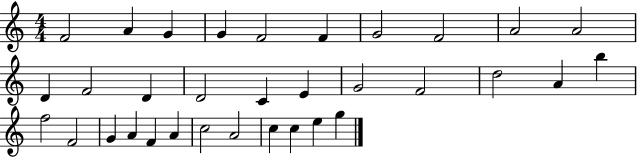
F4/h A4/q G4/q G4/q F4/h F4/q G4/h F4/h A4/h A4/h D4/q F4/h D4/q D4/h C4/q E4/q G4/h F4/h D5/h A4/q B5/q F5/h F4/h G4/q A4/q F4/q A4/q C5/h A4/h C5/q C5/q E5/q G5/q